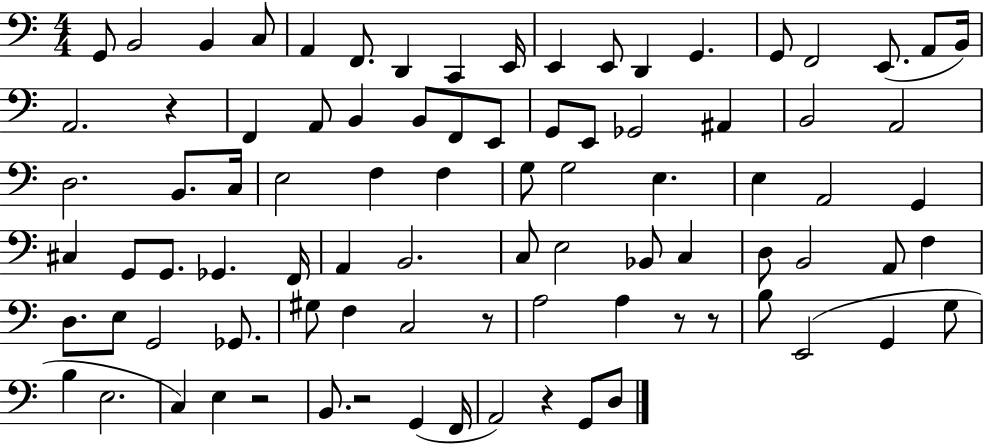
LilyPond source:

{
  \clef bass
  \numericTimeSignature
  \time 4/4
  \key c \major
  g,8 b,2 b,4 c8 | a,4 f,8. d,4 c,4 e,16 | e,4 e,8 d,4 g,4. | g,8 f,2 e,8.( a,8 b,16) | \break a,2. r4 | f,4 a,8 b,4 b,8 f,8 e,8 | g,8 e,8 ges,2 ais,4 | b,2 a,2 | \break d2. b,8. c16 | e2 f4 f4 | g8 g2 e4. | e4 a,2 g,4 | \break cis4 g,8 g,8. ges,4. f,16 | a,4 b,2. | c8 e2 bes,8 c4 | d8 b,2 a,8 f4 | \break d8. e8 g,2 ges,8. | gis8 f4 c2 r8 | a2 a4 r8 r8 | b8 e,2( g,4 g8 | \break b4 e2. | c4) e4 r2 | b,8. r2 g,4( f,16 | a,2) r4 g,8 d8 | \break \bar "|."
}